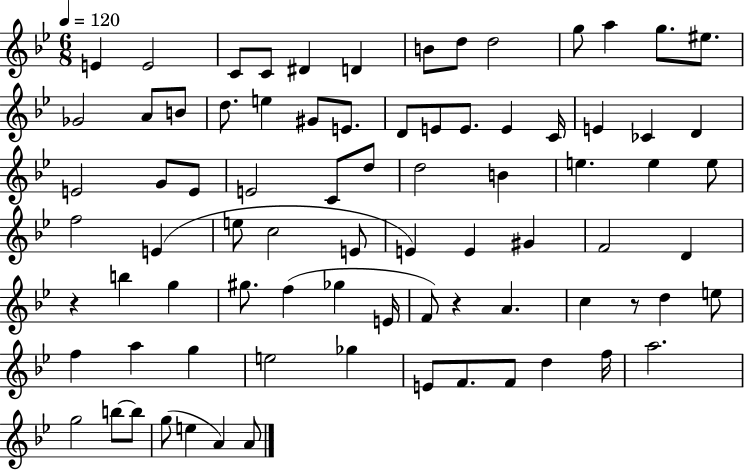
E4/q E4/h C4/e C4/e D#4/q D4/q B4/e D5/e D5/h G5/e A5/q G5/e. E#5/e. Gb4/h A4/e B4/e D5/e. E5/q G#4/e E4/e. D4/e E4/e E4/e. E4/q C4/s E4/q Cb4/q D4/q E4/h G4/e E4/e E4/h C4/e D5/e D5/h B4/q E5/q. E5/q E5/e F5/h E4/q E5/e C5/h E4/e E4/q E4/q G#4/q F4/h D4/q R/q B5/q G5/q G#5/e. F5/q Gb5/q E4/s F4/e R/q A4/q. C5/q R/e D5/q E5/e F5/q A5/q G5/q E5/h Gb5/q E4/e F4/e. F4/e D5/q F5/s A5/h. G5/h B5/e B5/e G5/e E5/q A4/q A4/e